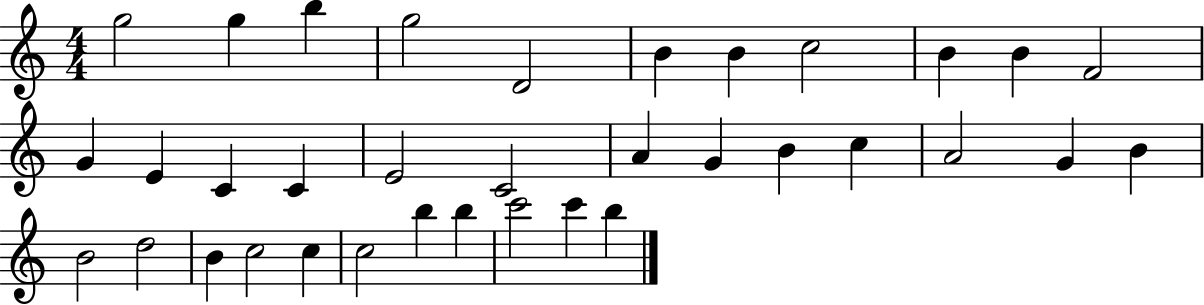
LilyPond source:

{
  \clef treble
  \numericTimeSignature
  \time 4/4
  \key c \major
  g''2 g''4 b''4 | g''2 d'2 | b'4 b'4 c''2 | b'4 b'4 f'2 | \break g'4 e'4 c'4 c'4 | e'2 c'2 | a'4 g'4 b'4 c''4 | a'2 g'4 b'4 | \break b'2 d''2 | b'4 c''2 c''4 | c''2 b''4 b''4 | c'''2 c'''4 b''4 | \break \bar "|."
}